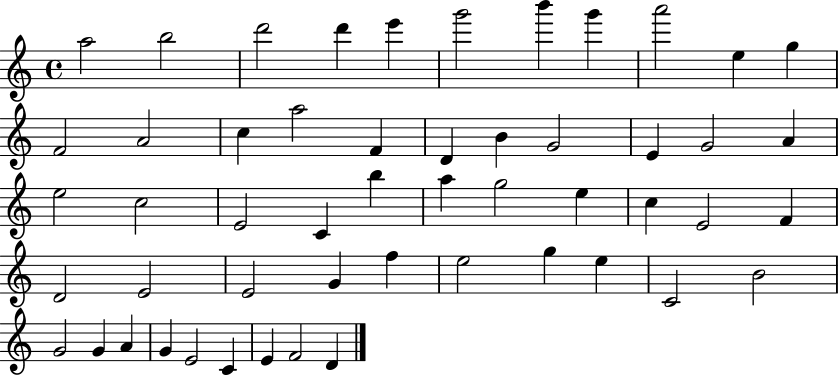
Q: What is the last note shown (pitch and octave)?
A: D4